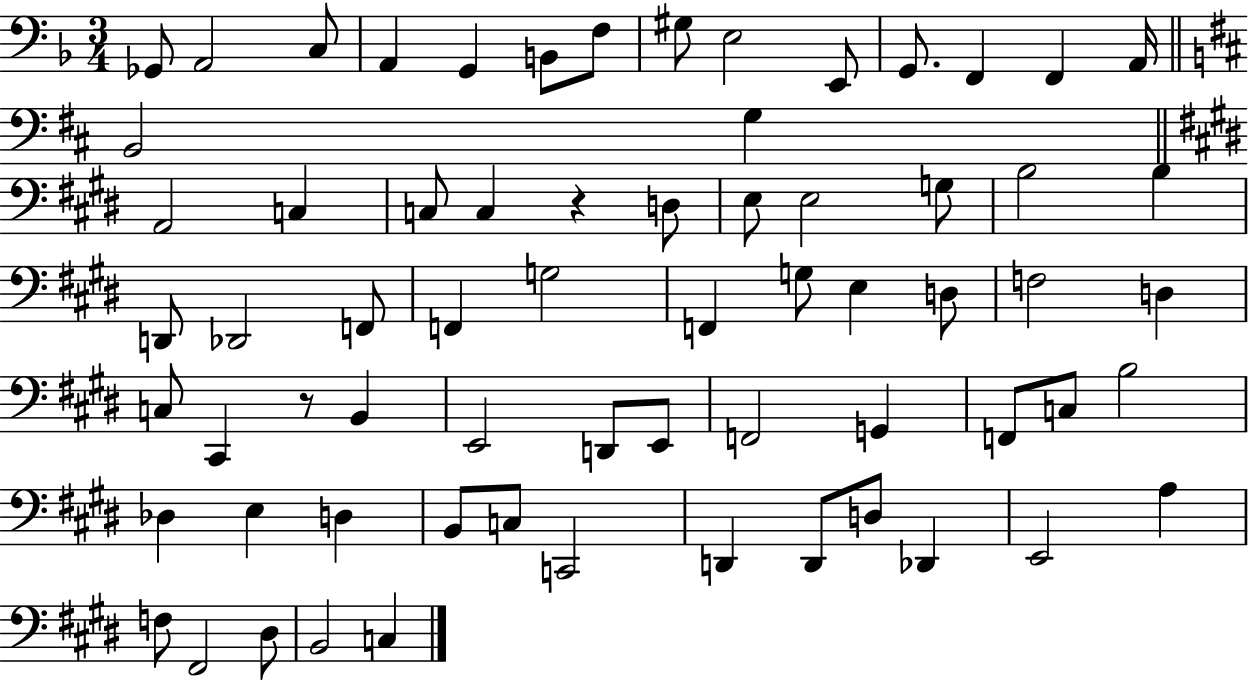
{
  \clef bass
  \numericTimeSignature
  \time 3/4
  \key f \major
  ges,8 a,2 c8 | a,4 g,4 b,8 f8 | gis8 e2 e,8 | g,8. f,4 f,4 a,16 | \break \bar "||" \break \key d \major b,2 g4 | \bar "||" \break \key e \major a,2 c4 | c8 c4 r4 d8 | e8 e2 g8 | b2 b4 | \break d,8 des,2 f,8 | f,4 g2 | f,4 g8 e4 d8 | f2 d4 | \break c8 cis,4 r8 b,4 | e,2 d,8 e,8 | f,2 g,4 | f,8 c8 b2 | \break des4 e4 d4 | b,8 c8 c,2 | d,4 d,8 d8 des,4 | e,2 a4 | \break f8 fis,2 dis8 | b,2 c4 | \bar "|."
}